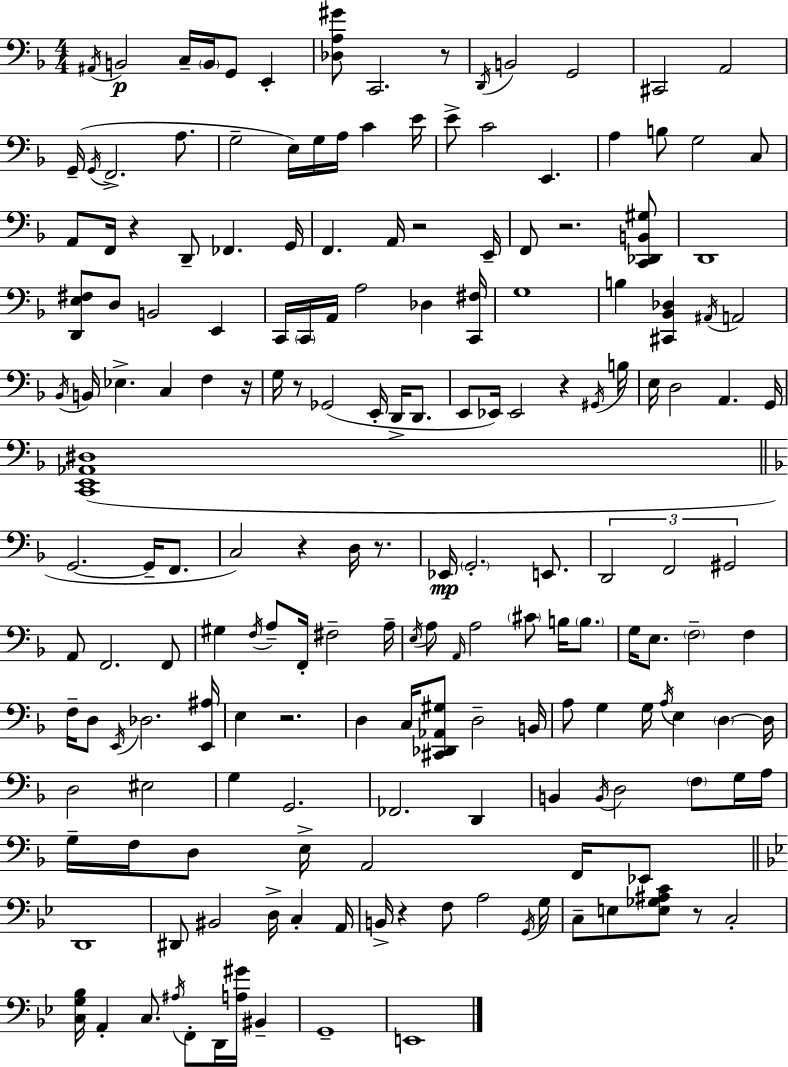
{
  \clef bass
  \numericTimeSignature
  \time 4/4
  \key d \minor
  \acciaccatura { ais,16 }\p b,2 c16-- \parenthesize b,16 g,8 e,4-. | <des a gis'>8 c,2. r8 | \acciaccatura { d,16 } b,2 g,2 | cis,2 a,2 | \break g,16--( \acciaccatura { g,16 } f,2.-> a8. | g2-- e16) g16 a16 c'4 e'16 | e'8-> c'2 e,4. | a4 b8 g2 c8 | \break a,8 f,16 r4 d,8-- fes,4. g,16 | f,4. a,16 r2 e,16-- | f,8 r2. <c, des, b, gis>8 | d,1 | \break <d, e fis>8 d8 b,2 e,4 | c,16 \parenthesize c,16 a,16 a2 des4 <c, fis>16 | g1 | b4 <cis, bes, des>4 \acciaccatura { ais,16 } a,2 | \break \acciaccatura { bes,16 } b,16 ees4.-> c4 f4 r16 | g16 r8 ges,2( e,16-. d,16-> d,8. | e,8 ees,16) ees,2 r4 \acciaccatura { gis,16 } b16 | e16 d2 a,4. g,16 | \break <c, e, aes, dis>1( | \bar "||" \break \key f \major g,2.~ g,16-- f,8. | c2) r4 d16 r8. | ees,16\mp \parenthesize g,2.-. e,8. | \tuplet 3/2 { d,2 f,2 gis,2 } | \break a,8 f,2. f,8 | gis4 \acciaccatura { f16 } a8-- f,16-. fis2-- a16-- | \acciaccatura { e16 } a8 \grace { a,16 } a2 \parenthesize cis'8 b16 \parenthesize b8. | g16 e8. \parenthesize f2-- f4 | \break f16-- d8 \acciaccatura { e,16 } des2. <e, ais>16 | e4 r2. | d4 c16 <cis, des, aes, gis>8 d2-- b,16 | a8 g4 g16 \acciaccatura { a16 } e4 \parenthesize d4~ d16 | \break d2 eis2 | g4 g,2. | fes,2. d,4 | b,4 \acciaccatura { b,16 } d2 \parenthesize f8 g16 a16 | \break g16-- f16 d8 e16-> a,2 f,16 ees,8 | \bar "||" \break \key bes \major d,1 | dis,8 bis,2 d16-> c4-. a,16 | b,16-> r4 f8 a2 \acciaccatura { g,16 } g16 | c8-- e8 <e ges ais c'>8 r8 c2-. | \break <c g bes>16 a,4-. c8. \acciaccatura { ais16 } f,8-. d,16 <a gis'>16 bis,4-- | g,1-- | e,1 | \bar "|."
}